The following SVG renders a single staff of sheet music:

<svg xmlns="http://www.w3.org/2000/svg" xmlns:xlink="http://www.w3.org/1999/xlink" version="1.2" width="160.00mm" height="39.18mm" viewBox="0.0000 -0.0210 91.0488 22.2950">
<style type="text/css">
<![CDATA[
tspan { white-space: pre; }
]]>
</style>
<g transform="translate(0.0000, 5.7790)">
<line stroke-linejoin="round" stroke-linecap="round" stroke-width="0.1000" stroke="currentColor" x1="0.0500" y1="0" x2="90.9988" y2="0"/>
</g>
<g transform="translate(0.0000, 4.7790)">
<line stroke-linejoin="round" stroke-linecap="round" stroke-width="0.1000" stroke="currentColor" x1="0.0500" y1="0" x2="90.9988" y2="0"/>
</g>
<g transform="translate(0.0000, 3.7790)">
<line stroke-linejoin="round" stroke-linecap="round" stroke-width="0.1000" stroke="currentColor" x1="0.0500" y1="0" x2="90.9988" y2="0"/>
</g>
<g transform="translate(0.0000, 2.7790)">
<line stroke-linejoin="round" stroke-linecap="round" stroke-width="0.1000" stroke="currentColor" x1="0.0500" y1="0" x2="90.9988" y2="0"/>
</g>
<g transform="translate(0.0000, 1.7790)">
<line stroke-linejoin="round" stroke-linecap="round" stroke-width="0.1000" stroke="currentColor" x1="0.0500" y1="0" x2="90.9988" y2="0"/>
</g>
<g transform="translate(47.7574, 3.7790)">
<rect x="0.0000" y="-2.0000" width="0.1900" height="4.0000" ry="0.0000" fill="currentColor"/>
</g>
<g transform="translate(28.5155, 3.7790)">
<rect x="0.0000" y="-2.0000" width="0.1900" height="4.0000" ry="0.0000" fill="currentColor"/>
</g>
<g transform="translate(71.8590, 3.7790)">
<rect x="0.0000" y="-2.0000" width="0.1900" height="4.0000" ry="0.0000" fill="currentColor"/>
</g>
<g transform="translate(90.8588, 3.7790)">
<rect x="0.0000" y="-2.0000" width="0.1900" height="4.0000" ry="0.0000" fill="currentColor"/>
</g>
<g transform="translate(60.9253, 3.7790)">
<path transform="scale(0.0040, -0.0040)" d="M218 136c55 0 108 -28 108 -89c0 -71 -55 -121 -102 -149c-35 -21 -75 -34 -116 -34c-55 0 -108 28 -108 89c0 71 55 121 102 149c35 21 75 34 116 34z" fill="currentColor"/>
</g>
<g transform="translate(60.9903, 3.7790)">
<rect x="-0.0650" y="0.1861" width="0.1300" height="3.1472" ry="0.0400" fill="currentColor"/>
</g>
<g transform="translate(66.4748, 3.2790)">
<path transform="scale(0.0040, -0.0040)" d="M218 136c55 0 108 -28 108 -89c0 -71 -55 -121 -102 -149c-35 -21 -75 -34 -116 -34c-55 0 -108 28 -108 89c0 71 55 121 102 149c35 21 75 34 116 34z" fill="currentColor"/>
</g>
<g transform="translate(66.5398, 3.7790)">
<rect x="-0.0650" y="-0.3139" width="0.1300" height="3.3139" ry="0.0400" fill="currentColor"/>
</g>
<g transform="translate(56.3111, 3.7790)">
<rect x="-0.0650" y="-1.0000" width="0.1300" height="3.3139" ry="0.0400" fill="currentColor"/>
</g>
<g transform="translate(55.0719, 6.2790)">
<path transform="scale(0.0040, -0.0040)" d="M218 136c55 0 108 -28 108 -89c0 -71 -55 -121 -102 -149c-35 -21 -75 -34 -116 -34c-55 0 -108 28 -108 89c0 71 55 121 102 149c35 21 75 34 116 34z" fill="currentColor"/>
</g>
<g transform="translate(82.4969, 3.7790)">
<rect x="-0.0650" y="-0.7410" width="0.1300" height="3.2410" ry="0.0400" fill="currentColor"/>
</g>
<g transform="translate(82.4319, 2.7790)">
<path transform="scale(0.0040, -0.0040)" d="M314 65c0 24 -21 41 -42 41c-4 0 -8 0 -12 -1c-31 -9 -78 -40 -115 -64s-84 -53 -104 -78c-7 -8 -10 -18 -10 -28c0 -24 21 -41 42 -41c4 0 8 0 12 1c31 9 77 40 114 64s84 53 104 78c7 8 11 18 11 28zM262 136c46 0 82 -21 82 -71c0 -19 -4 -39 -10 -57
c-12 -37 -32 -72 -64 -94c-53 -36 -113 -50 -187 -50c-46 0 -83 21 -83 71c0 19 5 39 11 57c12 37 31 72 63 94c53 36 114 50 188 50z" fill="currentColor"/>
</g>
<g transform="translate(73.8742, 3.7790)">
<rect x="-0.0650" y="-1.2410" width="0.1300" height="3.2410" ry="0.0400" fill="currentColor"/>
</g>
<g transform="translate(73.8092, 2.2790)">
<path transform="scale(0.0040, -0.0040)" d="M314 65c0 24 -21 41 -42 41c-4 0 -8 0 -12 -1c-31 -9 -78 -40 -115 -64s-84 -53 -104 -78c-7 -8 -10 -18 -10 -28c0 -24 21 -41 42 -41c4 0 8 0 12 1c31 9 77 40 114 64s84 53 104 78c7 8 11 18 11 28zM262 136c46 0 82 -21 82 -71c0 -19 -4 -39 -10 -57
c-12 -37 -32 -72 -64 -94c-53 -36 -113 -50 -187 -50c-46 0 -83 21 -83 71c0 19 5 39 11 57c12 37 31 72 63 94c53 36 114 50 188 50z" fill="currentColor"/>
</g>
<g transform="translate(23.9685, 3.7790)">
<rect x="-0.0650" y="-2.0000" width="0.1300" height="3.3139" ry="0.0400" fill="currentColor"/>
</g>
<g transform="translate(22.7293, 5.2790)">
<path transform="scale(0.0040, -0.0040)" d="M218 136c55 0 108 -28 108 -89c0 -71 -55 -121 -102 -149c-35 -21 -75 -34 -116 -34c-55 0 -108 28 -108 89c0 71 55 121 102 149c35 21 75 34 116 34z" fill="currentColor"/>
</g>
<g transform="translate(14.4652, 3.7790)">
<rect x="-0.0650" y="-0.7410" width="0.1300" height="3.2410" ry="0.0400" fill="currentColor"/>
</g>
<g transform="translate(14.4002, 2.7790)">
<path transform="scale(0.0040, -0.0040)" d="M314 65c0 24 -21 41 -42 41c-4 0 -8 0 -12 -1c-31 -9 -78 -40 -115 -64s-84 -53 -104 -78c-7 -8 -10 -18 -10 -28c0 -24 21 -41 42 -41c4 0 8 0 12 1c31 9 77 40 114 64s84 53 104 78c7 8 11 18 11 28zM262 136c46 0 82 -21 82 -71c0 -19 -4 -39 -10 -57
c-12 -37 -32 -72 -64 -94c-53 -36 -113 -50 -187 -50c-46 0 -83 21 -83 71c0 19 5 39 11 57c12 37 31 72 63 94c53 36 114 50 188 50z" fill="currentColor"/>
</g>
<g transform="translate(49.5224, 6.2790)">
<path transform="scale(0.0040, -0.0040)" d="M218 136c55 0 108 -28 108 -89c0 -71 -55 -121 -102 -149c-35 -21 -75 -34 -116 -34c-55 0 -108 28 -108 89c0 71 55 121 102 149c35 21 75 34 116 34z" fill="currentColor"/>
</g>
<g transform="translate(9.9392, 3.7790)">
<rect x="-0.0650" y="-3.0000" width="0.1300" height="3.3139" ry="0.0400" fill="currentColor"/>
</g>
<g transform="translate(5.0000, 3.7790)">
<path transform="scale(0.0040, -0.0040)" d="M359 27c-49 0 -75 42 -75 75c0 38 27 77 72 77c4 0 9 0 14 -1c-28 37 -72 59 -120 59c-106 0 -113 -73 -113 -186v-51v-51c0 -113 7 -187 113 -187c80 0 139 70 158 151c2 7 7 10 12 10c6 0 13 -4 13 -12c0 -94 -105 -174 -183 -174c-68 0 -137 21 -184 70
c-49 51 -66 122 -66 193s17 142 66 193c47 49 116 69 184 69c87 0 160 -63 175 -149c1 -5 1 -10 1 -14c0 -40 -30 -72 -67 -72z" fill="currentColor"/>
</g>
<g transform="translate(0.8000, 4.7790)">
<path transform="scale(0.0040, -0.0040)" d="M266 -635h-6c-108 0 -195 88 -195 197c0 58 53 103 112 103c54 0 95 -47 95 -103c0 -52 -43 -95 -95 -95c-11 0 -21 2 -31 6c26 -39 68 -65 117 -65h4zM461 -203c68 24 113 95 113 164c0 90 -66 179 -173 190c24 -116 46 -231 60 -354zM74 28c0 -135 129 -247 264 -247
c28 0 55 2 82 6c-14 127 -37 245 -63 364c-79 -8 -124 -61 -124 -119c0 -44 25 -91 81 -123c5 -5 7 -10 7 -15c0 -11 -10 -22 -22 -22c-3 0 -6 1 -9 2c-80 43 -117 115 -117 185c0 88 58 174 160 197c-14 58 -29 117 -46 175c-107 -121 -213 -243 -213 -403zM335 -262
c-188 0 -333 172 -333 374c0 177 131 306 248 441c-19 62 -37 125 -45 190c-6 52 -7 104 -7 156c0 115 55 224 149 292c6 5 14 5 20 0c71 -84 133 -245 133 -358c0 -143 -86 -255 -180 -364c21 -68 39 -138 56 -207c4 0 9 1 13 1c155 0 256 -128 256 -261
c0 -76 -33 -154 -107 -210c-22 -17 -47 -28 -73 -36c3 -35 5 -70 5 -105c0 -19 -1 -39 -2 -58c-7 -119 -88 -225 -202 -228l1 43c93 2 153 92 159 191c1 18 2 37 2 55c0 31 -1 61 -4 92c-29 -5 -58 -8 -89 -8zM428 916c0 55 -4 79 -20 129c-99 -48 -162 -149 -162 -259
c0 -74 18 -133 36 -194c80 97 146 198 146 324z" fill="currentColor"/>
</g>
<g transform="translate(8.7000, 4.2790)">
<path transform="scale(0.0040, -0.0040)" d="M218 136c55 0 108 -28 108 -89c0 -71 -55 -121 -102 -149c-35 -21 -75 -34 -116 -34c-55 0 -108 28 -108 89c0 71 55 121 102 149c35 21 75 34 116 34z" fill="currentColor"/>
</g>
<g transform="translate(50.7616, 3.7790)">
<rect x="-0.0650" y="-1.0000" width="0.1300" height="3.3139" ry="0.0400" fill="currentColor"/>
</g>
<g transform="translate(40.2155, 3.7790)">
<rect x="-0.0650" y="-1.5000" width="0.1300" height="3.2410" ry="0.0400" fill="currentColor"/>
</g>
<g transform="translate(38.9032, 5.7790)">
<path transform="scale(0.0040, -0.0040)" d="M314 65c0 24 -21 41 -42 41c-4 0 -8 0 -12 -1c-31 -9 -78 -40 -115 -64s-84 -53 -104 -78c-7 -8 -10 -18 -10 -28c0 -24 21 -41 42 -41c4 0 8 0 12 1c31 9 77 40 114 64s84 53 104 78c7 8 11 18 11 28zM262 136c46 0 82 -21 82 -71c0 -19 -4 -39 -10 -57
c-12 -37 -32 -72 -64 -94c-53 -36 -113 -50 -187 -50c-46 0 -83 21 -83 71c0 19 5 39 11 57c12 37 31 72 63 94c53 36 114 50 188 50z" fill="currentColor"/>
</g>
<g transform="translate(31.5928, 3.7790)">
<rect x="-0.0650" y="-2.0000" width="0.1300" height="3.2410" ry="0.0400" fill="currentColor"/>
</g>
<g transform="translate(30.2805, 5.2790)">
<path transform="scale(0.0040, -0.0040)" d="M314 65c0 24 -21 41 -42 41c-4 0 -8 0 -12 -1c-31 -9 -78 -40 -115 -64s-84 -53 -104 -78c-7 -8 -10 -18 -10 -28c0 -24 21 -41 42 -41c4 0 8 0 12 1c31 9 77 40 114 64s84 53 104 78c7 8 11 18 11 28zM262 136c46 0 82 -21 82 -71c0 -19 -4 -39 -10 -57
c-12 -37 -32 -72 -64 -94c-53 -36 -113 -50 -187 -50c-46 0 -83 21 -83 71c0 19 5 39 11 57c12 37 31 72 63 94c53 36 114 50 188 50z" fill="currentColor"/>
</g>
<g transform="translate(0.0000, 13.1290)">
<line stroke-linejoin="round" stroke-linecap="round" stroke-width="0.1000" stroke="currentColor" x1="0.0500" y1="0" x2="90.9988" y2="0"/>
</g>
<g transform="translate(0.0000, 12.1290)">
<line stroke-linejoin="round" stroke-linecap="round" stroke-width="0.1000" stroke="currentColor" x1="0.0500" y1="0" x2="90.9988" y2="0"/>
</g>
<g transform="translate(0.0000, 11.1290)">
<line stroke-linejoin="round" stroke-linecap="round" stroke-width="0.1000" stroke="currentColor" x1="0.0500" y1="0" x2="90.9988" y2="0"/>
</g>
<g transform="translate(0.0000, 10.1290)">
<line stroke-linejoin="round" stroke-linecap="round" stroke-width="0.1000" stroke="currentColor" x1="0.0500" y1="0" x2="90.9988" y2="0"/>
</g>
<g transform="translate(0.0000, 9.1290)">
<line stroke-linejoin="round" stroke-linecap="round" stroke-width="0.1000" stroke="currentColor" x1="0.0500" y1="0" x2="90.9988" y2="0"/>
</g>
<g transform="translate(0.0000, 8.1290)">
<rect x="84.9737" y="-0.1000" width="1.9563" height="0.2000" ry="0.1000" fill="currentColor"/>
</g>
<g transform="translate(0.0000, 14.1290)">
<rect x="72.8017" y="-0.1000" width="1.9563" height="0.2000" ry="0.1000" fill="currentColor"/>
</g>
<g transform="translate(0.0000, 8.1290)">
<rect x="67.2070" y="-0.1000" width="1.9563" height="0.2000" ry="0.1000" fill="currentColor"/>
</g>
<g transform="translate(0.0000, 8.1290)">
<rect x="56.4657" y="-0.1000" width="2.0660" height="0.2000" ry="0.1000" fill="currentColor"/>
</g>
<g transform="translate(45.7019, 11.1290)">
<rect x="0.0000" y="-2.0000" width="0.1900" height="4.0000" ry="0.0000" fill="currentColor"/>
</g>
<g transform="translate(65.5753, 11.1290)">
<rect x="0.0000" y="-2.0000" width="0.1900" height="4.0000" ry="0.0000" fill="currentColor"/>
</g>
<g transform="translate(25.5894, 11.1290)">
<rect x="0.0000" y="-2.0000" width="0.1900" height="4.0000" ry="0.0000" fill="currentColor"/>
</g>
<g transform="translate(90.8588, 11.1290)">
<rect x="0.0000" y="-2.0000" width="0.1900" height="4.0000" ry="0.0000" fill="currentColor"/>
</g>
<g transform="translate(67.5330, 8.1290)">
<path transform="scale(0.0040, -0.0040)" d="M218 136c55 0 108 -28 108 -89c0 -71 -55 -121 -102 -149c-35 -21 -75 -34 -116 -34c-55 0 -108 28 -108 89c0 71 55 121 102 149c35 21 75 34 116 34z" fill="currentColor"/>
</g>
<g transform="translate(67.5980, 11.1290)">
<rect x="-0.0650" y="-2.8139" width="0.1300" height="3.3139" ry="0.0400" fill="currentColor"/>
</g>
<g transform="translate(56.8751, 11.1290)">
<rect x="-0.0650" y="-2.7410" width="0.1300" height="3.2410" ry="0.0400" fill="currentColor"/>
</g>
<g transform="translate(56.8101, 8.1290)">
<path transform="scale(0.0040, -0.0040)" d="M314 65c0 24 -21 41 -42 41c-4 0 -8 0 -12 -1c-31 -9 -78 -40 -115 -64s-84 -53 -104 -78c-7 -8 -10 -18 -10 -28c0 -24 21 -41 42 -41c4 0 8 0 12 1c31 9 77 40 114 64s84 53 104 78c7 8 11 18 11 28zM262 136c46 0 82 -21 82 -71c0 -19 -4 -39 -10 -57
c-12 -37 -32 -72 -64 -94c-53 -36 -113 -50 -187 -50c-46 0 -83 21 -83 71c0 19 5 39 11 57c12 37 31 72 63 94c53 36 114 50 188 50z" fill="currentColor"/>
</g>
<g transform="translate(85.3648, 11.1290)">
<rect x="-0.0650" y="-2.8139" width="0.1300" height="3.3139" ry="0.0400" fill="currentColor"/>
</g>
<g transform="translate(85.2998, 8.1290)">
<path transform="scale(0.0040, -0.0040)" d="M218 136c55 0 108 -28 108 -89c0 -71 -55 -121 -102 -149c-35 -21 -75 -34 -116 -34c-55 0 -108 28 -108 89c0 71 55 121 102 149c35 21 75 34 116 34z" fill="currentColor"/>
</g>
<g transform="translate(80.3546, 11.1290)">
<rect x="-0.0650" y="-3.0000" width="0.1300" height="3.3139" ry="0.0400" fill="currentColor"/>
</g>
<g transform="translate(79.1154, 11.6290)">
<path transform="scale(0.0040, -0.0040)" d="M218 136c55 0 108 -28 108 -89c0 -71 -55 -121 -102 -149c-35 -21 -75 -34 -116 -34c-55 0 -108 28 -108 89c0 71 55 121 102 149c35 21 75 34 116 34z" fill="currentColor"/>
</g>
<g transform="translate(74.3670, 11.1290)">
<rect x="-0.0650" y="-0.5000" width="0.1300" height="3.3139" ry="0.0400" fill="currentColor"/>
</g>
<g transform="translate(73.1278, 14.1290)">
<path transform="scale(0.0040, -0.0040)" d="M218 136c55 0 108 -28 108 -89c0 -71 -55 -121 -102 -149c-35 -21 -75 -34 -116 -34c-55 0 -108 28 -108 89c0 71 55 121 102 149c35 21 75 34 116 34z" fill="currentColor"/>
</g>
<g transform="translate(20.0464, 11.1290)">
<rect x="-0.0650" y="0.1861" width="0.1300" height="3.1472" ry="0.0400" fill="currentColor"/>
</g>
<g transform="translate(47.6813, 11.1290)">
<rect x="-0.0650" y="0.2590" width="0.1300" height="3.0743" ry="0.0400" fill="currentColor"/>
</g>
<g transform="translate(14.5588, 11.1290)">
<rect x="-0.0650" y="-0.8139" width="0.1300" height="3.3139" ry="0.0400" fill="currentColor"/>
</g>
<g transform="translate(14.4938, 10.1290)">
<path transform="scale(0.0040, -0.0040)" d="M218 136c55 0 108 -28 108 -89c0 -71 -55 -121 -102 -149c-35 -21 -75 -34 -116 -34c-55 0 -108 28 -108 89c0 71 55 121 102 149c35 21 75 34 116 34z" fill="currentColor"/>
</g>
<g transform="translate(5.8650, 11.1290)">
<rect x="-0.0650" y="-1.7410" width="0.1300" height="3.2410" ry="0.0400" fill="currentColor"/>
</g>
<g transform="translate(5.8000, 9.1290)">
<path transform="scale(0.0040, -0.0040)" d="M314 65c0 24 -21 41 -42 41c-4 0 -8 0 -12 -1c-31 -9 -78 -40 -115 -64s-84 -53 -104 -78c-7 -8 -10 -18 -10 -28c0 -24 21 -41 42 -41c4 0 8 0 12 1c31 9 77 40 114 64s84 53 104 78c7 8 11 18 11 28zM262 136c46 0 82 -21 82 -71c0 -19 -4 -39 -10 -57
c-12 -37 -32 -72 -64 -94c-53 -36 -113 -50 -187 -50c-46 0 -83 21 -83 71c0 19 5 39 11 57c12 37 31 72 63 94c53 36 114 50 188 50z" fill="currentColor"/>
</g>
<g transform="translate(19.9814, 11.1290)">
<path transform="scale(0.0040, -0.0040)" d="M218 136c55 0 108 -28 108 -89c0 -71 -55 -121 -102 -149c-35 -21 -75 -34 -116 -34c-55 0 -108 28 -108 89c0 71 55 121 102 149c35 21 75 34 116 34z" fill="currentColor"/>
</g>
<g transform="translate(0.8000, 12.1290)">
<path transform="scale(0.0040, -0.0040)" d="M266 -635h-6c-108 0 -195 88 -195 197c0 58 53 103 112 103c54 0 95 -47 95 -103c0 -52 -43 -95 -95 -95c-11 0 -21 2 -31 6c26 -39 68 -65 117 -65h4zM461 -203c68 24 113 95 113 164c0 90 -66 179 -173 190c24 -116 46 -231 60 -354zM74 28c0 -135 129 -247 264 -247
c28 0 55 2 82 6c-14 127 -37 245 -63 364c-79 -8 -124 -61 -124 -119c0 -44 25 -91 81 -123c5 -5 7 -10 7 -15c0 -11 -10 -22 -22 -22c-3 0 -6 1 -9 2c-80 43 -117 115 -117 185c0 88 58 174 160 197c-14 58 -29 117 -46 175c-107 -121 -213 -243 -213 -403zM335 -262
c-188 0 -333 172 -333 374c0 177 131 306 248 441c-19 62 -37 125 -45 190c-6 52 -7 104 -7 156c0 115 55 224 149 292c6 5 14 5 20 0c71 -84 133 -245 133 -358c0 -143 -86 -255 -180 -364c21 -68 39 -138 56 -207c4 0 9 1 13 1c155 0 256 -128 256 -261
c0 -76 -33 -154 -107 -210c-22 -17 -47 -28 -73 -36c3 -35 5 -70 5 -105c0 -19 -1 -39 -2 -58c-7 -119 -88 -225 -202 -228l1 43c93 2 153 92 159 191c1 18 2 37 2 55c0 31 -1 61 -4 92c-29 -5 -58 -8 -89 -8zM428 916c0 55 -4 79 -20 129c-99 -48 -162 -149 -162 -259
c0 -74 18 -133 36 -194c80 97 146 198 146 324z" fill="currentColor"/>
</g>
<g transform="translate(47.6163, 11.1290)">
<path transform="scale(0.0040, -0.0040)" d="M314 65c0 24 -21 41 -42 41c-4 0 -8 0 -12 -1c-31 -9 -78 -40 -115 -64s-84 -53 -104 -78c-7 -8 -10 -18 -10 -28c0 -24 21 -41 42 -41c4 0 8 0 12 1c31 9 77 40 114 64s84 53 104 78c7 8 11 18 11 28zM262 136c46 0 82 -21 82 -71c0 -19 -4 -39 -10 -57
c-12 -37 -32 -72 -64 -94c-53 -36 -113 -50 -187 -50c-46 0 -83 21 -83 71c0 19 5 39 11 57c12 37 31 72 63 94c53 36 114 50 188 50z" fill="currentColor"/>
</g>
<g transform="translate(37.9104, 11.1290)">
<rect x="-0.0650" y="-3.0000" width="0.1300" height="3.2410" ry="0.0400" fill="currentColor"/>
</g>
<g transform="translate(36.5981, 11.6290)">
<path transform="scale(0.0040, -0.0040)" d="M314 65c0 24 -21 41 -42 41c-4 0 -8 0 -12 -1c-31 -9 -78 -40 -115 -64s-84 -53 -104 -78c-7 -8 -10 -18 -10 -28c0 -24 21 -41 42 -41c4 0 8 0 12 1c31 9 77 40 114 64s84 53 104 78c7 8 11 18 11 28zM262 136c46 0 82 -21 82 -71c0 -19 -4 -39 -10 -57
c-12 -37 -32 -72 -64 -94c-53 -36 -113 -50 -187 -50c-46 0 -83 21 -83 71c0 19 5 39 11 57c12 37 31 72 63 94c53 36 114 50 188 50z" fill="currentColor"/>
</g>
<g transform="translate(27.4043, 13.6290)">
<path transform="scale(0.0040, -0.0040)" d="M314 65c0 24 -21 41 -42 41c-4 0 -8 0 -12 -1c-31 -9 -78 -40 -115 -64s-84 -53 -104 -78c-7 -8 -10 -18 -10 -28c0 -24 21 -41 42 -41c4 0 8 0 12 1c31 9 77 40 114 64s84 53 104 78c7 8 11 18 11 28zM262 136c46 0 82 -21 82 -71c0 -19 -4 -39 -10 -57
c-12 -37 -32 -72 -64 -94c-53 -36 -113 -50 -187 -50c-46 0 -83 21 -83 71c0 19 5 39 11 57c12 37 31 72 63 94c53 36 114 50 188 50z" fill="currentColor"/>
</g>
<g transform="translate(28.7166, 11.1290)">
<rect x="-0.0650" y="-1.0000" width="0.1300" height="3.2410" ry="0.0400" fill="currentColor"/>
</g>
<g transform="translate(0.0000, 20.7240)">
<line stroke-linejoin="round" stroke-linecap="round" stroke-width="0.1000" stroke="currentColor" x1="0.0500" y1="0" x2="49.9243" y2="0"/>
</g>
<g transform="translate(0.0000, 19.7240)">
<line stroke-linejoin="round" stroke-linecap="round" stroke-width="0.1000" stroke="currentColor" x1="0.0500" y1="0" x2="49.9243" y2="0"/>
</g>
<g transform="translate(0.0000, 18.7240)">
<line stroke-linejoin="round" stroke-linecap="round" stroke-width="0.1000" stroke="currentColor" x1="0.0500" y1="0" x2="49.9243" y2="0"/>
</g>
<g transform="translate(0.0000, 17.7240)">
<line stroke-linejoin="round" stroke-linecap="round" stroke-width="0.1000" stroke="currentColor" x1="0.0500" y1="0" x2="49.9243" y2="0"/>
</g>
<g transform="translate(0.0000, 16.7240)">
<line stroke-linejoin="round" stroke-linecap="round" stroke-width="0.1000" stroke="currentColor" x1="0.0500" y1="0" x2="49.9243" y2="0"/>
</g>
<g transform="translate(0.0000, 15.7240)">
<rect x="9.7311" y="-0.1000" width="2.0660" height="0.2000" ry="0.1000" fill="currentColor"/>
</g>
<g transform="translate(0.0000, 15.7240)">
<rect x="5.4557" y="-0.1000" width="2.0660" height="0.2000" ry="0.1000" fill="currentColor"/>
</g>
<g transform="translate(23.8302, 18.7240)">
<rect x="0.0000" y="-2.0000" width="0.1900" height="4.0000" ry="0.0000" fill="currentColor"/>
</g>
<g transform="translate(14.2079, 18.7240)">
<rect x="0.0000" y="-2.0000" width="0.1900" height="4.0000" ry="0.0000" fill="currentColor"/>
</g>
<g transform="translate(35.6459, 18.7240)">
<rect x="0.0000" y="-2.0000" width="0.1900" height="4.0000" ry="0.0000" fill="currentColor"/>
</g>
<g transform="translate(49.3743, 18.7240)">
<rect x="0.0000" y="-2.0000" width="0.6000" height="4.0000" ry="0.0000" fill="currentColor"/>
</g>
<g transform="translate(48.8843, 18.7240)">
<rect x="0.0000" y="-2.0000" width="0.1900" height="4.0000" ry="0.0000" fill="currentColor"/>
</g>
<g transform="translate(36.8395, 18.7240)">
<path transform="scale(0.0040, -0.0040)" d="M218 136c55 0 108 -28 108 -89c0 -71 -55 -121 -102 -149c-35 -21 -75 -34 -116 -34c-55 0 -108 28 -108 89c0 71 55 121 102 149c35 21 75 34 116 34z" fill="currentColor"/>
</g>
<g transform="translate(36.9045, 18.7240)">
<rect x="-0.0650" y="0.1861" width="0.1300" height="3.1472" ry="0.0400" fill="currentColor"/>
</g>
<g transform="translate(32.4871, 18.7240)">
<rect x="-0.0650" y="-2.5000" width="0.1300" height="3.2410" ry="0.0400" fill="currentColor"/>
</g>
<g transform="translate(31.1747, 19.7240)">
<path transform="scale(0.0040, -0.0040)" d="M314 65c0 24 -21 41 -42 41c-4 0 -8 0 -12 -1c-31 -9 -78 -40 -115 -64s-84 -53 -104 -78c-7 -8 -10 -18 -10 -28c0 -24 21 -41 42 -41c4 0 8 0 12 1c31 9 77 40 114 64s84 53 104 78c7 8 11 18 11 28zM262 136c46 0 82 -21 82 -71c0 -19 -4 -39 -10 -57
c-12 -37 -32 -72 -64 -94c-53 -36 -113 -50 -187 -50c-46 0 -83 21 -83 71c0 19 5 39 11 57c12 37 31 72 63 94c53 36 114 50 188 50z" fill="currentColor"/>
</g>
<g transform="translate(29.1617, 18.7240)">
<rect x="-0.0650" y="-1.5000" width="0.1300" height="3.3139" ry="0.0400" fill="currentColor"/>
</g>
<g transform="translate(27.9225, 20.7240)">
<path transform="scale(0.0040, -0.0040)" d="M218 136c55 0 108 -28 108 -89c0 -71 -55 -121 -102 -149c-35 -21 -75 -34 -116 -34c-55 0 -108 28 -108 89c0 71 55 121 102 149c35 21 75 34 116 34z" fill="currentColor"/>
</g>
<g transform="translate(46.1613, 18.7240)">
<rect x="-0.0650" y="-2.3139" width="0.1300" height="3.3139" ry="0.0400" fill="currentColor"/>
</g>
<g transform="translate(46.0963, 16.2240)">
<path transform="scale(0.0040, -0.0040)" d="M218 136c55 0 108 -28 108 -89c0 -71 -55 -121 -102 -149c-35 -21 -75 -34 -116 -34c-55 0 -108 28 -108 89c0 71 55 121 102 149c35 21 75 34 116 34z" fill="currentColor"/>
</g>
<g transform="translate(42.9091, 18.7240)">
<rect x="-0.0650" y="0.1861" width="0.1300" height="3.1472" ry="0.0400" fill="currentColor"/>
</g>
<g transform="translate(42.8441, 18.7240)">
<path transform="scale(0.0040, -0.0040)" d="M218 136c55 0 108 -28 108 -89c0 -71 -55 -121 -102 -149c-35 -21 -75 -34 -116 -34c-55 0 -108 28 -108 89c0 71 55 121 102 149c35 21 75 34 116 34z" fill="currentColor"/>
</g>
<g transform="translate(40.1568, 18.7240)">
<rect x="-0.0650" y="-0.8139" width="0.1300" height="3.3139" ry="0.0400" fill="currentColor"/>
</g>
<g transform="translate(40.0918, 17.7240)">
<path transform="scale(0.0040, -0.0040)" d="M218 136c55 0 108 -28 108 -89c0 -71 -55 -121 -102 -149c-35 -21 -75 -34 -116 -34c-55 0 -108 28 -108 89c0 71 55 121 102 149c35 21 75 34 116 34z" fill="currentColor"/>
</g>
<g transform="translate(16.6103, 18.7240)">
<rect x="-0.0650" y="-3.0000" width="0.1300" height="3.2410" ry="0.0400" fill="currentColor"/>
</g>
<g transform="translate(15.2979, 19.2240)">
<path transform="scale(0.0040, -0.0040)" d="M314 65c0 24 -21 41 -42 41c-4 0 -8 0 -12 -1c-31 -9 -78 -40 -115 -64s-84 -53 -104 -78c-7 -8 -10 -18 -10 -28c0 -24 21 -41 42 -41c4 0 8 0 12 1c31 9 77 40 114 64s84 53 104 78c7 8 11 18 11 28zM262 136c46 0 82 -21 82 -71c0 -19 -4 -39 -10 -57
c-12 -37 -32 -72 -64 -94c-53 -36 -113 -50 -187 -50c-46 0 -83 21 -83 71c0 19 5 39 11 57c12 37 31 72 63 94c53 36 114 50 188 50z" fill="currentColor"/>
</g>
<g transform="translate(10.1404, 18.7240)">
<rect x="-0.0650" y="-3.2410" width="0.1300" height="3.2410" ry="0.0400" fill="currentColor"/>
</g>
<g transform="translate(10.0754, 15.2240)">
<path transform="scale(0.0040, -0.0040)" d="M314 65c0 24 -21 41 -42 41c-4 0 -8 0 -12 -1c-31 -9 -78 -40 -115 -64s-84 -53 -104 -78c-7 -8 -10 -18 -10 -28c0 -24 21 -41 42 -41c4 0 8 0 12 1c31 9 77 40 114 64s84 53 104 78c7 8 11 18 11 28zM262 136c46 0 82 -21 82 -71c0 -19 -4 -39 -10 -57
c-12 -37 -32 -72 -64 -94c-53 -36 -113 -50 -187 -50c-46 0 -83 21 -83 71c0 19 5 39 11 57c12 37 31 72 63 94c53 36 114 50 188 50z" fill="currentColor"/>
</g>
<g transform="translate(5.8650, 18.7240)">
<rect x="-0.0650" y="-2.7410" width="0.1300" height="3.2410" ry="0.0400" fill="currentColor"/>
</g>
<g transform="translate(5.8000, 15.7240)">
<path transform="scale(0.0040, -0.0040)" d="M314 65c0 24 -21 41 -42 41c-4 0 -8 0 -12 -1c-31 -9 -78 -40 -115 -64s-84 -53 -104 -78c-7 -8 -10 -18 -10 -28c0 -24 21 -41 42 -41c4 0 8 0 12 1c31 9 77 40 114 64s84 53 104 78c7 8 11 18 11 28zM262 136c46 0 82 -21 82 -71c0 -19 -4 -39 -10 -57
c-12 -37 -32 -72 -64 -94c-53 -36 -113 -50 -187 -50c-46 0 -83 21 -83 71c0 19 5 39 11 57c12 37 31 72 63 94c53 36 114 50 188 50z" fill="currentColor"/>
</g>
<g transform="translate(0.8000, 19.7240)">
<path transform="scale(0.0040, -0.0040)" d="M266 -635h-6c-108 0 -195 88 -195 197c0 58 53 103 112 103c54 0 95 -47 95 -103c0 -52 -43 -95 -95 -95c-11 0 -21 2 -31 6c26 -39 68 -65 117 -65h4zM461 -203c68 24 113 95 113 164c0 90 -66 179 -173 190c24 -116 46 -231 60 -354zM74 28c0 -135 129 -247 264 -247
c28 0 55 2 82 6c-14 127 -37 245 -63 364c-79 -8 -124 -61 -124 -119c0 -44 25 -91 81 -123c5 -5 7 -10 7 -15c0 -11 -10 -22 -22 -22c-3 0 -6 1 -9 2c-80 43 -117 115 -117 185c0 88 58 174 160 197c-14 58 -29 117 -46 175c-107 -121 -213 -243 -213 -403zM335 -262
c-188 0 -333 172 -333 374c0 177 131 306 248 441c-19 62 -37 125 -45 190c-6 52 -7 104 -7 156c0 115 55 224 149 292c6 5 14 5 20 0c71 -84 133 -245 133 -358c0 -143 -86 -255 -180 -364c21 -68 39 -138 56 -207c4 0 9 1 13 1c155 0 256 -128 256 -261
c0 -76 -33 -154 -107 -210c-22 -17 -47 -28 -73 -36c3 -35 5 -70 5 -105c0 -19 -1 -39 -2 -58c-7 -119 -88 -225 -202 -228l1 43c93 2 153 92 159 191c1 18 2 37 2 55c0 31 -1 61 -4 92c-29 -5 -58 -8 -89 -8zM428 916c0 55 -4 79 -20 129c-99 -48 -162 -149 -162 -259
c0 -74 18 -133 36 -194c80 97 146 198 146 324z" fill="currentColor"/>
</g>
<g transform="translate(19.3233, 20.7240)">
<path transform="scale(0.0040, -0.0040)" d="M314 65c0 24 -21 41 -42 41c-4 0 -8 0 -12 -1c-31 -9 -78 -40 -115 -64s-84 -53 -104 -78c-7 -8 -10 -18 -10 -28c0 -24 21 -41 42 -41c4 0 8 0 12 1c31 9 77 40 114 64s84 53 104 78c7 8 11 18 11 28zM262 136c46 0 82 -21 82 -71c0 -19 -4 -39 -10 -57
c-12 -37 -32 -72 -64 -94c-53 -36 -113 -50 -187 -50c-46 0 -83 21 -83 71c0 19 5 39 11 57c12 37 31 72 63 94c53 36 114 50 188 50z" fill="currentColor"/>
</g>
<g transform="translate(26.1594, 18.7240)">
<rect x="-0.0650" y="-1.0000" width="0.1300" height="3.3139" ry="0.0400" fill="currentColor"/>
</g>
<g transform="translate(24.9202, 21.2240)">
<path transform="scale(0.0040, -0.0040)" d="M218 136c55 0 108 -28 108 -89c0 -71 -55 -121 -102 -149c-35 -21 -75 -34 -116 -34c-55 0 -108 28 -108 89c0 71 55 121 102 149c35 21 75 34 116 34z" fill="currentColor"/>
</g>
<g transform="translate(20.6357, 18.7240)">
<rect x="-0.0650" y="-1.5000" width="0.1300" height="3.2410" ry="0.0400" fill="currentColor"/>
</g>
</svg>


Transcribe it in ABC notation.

X:1
T:
M:C
L:1/8
K:C
A2 d4 F2 | F4 E4 | D2 D2 B2 c2 | e4 d4 |
f4 d2 B2 | D4 A4 | B4 a4 | a2 C2 A2 a2 |
a4 b4 | A4 E4 | D2 E2 G4 | B2 d2 B2 g2 |]